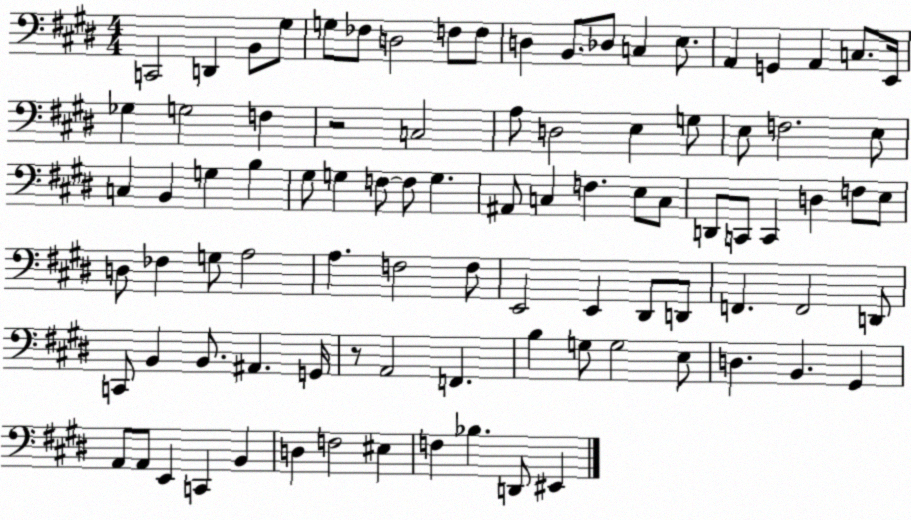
X:1
T:
M:4/4
L:1/8
K:E clef=bass
=C,,4 =D,,2 B,, G, | =G, _F, =D,4 =F, =F, | =D,2 B,,3/2 _D, =C,2 E,3/2 | A,,2 =G,,2 A,,2 =C,3/2 E,,/2 |
_G,2 =G,4 =F,2 | z4 =C,4 | A, =D,4 E,2 =G, | E, =F,6 E, |
=C,2 B,,2 =G,2 B,2 | G, =G,2 =F,- =F, =G,3 | ^A,, =C,2 =F,3 E, =C, | =D,, =C,, =C,,2 =D,2 =F, E, |
=D, _F,2 =G, A,4 | A,3 =F,4 =F, | E,,4 E,,2 D,, =D,, | =F,,3 =F,,4 =D,, |
=C,, B,,2 B,,3/2 ^A,,3 =G,,/2 | z A,,4 =F,,3 | B,2 =G, =G,4 E, | =D,3 B,,3 G,,2 |
A,, A,, E,,2 =C,,2 B,,2 | =D,2 =F,4 ^E,2 | =F,2 _B,3 =D,, ^E,,2 |]